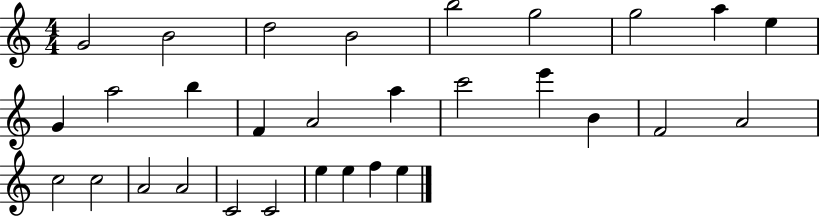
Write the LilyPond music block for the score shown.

{
  \clef treble
  \numericTimeSignature
  \time 4/4
  \key c \major
  g'2 b'2 | d''2 b'2 | b''2 g''2 | g''2 a''4 e''4 | \break g'4 a''2 b''4 | f'4 a'2 a''4 | c'''2 e'''4 b'4 | f'2 a'2 | \break c''2 c''2 | a'2 a'2 | c'2 c'2 | e''4 e''4 f''4 e''4 | \break \bar "|."
}